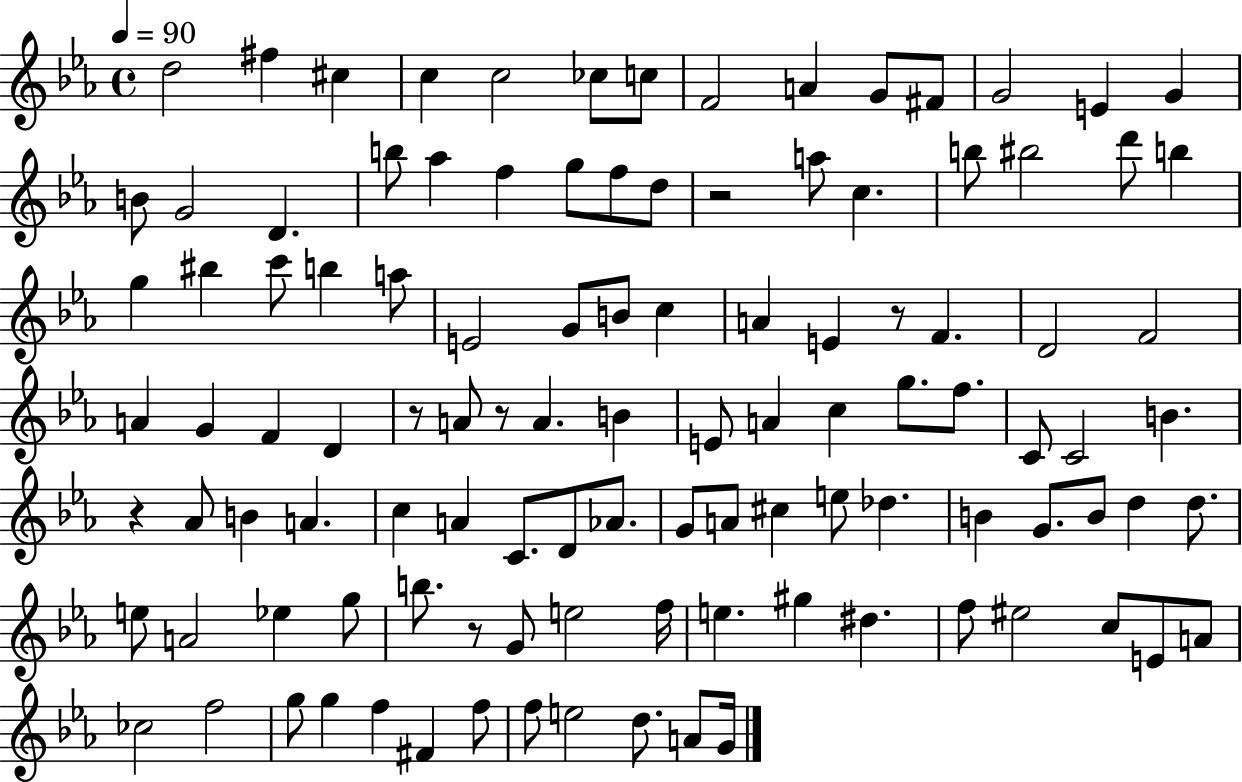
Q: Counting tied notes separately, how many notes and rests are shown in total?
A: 110